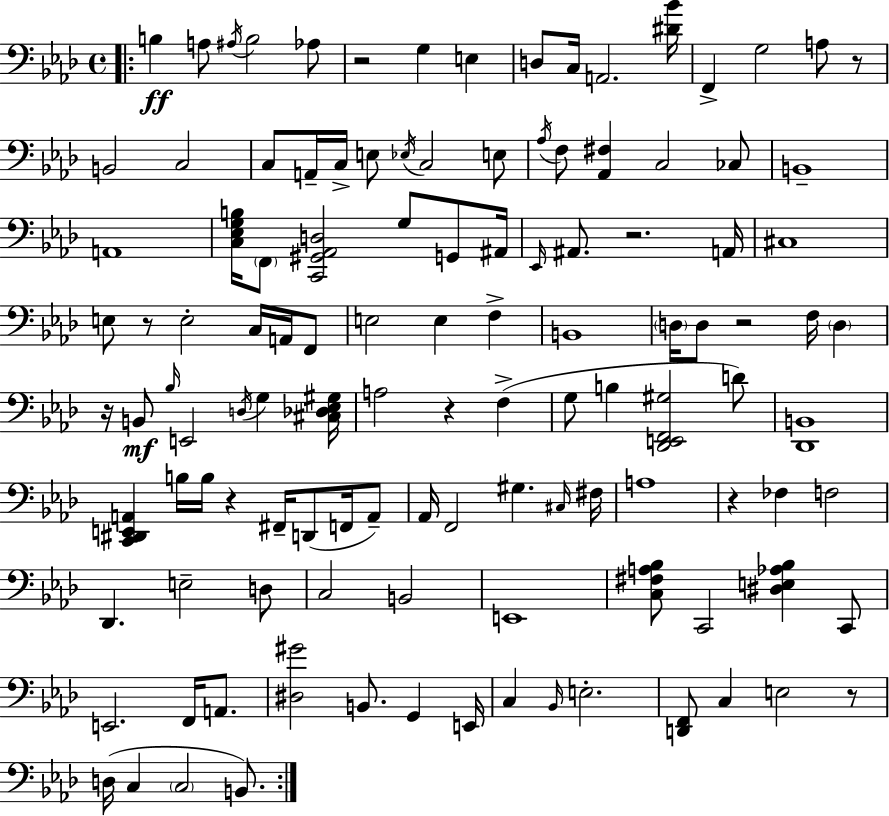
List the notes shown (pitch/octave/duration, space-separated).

B3/q A3/e {A#3/s} B3/h Ab3/e R/h G3/q E3/q D3/e C3/s A2/h. [D#4,Bb4]/s F2/q G3/h A3/e R/e B2/h C3/h C3/e A2/s C3/s E3/e {Eb3/s} C3/h E3/e {Ab3/s} F3/e [Ab2,F#3]/q C3/h Cb3/e B2/w A2/w [C3,Eb3,G3,B3]/s F2/e [C2,G#2,Ab2,D3]/h G3/e G2/e A#2/s {Eb2/s} A#2/e. R/h. A2/s C#3/w E3/e R/e E3/h C3/s A2/s F2/e E3/h E3/q F3/q B2/w D3/s D3/e R/h F3/s D3/q R/s B2/e {Bb3/s} E2/h {D3/s} G3/q [C#3,Db3,Eb3,G#3]/s A3/h R/q F3/q G3/e B3/q [Db2,E2,F2,G#3]/h D4/e [Db2,B2]/w [C2,D#2,E2,A2]/q B3/s B3/s R/q F#2/s D2/e F2/s A2/e Ab2/s F2/h G#3/q. {C#3/s} F#3/s A3/w R/q Fb3/q F3/h Db2/q. E3/h D3/e C3/h B2/h E2/w [C3,F#3,A3,Bb3]/e C2/h [D#3,E3,Ab3,Bb3]/q C2/e E2/h. F2/s A2/e. [D#3,G#4]/h B2/e. G2/q E2/s C3/q {Bb2/s} E3/h. [D2,F2]/e C3/q E3/h R/e D3/s C3/q C3/h B2/e.